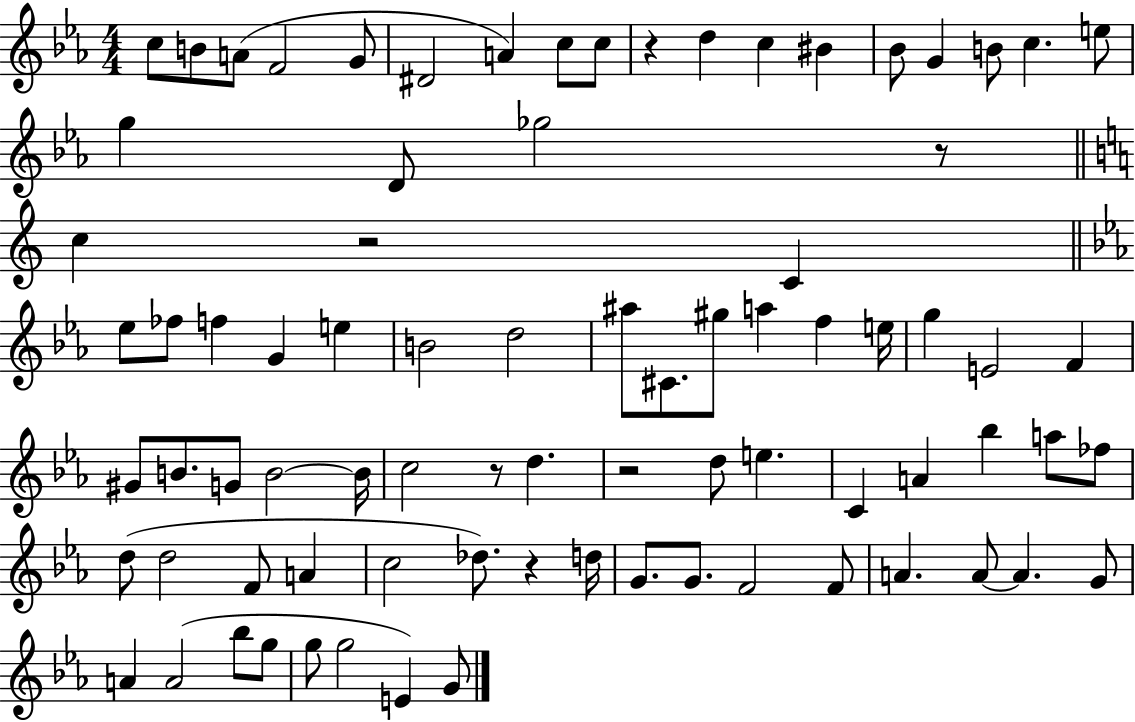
C5/e B4/e A4/e F4/h G4/e D#4/h A4/q C5/e C5/e R/q D5/q C5/q B#4/q Bb4/e G4/q B4/e C5/q. E5/e G5/q D4/e Gb5/h R/e C5/q R/h C4/q Eb5/e Fb5/e F5/q G4/q E5/q B4/h D5/h A#5/e C#4/e. G#5/e A5/q F5/q E5/s G5/q E4/h F4/q G#4/e B4/e. G4/e B4/h B4/s C5/h R/e D5/q. R/h D5/e E5/q. C4/q A4/q Bb5/q A5/e Fb5/e D5/e D5/h F4/e A4/q C5/h Db5/e. R/q D5/s G4/e. G4/e. F4/h F4/e A4/q. A4/e A4/q. G4/e A4/q A4/h Bb5/e G5/e G5/e G5/h E4/q G4/e